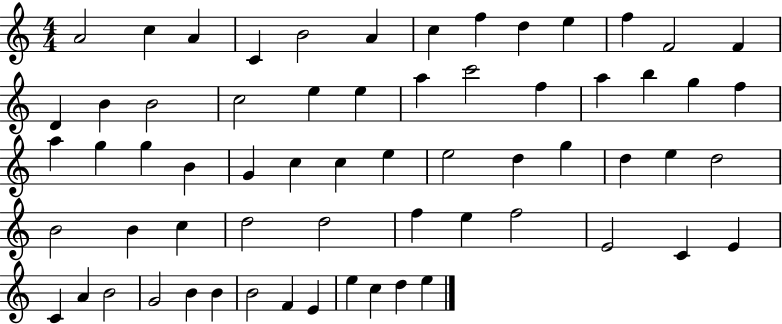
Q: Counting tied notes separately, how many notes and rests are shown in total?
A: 64